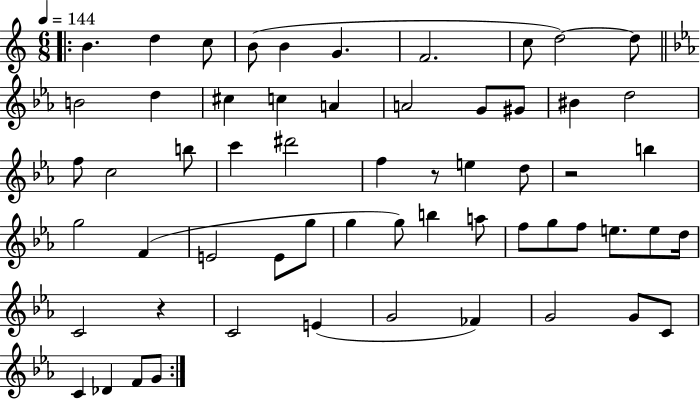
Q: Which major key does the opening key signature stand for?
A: C major